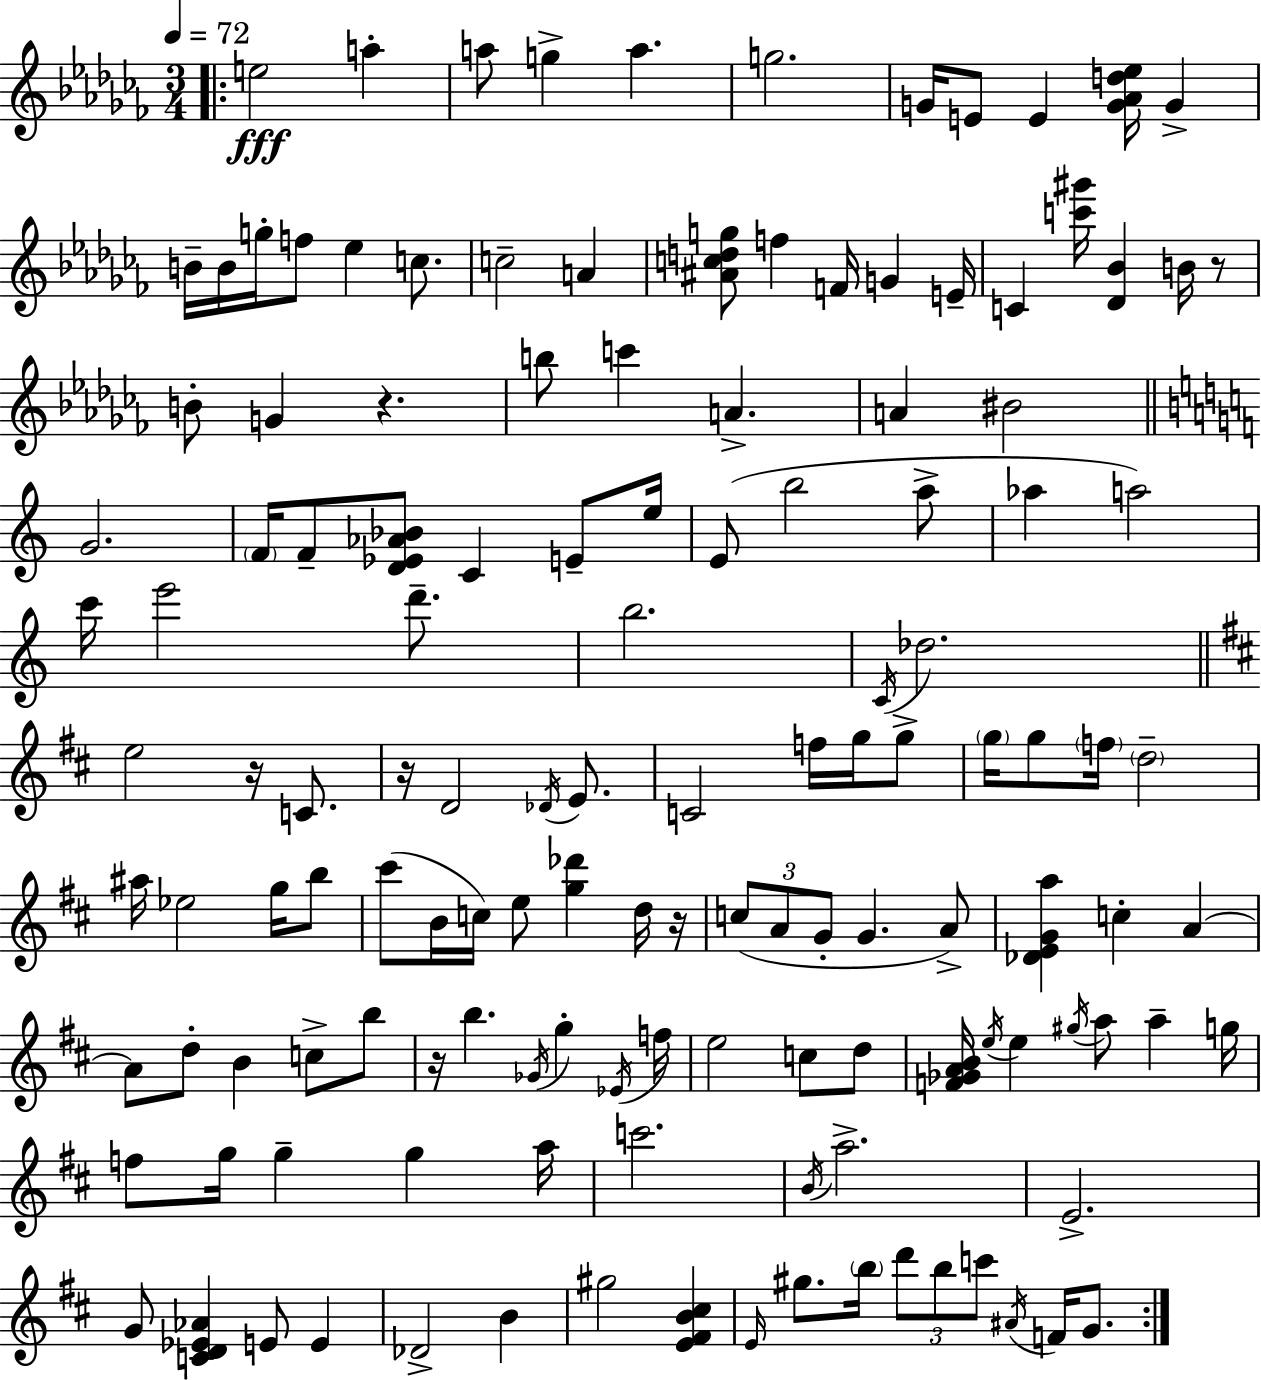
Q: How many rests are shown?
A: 6